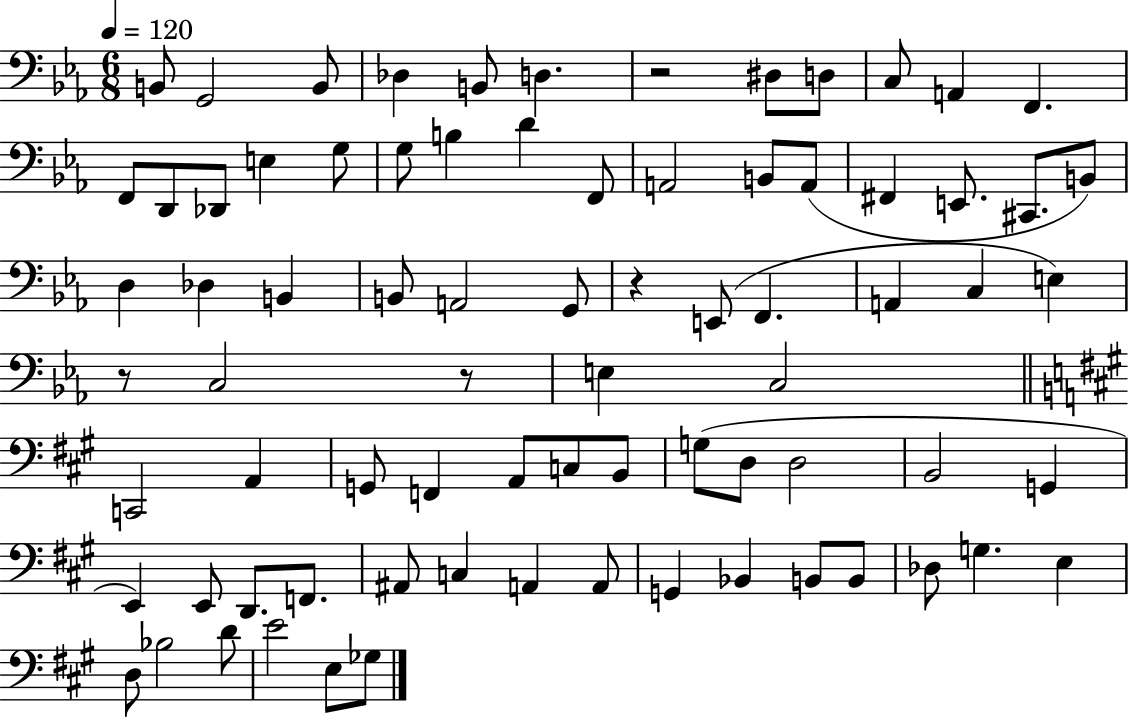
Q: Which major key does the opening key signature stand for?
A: Eb major